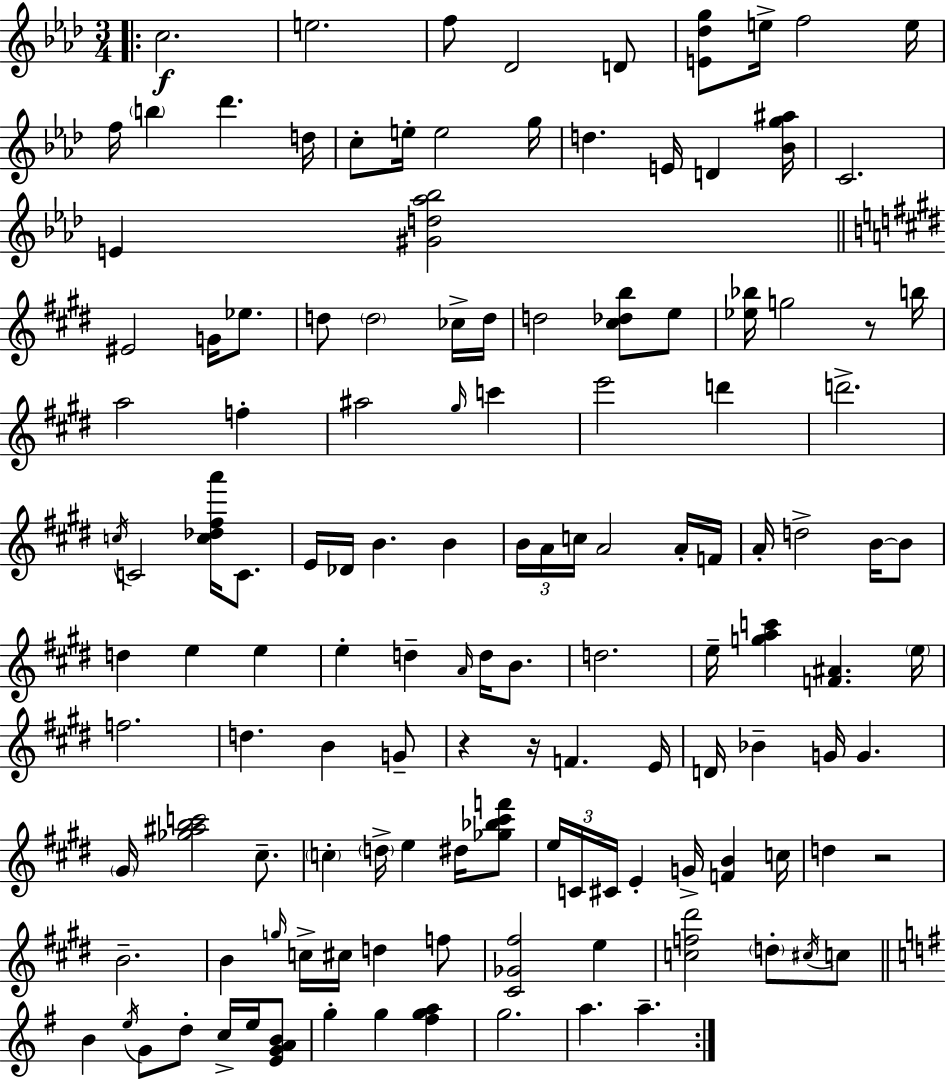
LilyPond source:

{
  \clef treble
  \numericTimeSignature
  \time 3/4
  \key f \minor
  \repeat volta 2 { \bar ".|:" c''2.\f | e''2. | f''8 des'2 d'8 | <e' des'' g''>8 e''16-> f''2 e''16 | \break f''16 \parenthesize b''4 des'''4. d''16 | c''8-. e''16-. e''2 g''16 | d''4. e'16 d'4 <bes' g'' ais''>16 | c'2. | \break e'4 <gis' d'' aes'' bes''>2 | \bar "||" \break \key e \major eis'2 g'16 ees''8. | d''8 \parenthesize d''2 ces''16-> d''16 | d''2 <cis'' des'' b''>8 e''8 | <ees'' bes''>16 g''2 r8 b''16 | \break a''2 f''4-. | ais''2 \grace { gis''16 } c'''4 | e'''2 d'''4 | d'''2.-> | \break \acciaccatura { c''16 } c'2 <c'' des'' fis'' a'''>16 c'8. | e'16 des'16 b'4. b'4 | \tuplet 3/2 { b'16 a'16 c''16 } a'2 a'16-. f'16 | a'16-. d''2-> b'16~ b'8 | \break d''4 e''4 e''4 | e''4-. d''4-- \grace { a'16 } d''16 b'8. | d''2. | e''16-- <g'' a'' c'''>4 <f' ais'>4. \parenthesize e''16 | \break f''2. | d''4. b'4 g'8-- | r4 r16 f'4. e'16 | d'16 bes'4-- g'16 g'4. | \break \parenthesize gis'16 <ges'' ais'' b'' c'''>2 cis''8.-- | \parenthesize c''4-. \parenthesize d''16-> e''4 dis''16 <ges'' bes'' cis''' f'''>8 | \tuplet 3/2 { e''16 c'16 cis'16 } e'4-. g'16-> <f' b'>4 c''16 | d''4 r2 | \break b'2.-- | b'4 \grace { g''16 } c''16-> cis''16 d''4 f''8 | <cis' ges' fis''>2 e''4 | <c'' f'' dis'''>2 \parenthesize d''8-. \acciaccatura { cis''16 } c''8 | \break \bar "||" \break \key e \minor b'4 \acciaccatura { e''16 } g'8 d''8-. c''16-> e''16 <e' g' a' b'>8 | g''4-. g''4 <fis'' g'' a''>4 | g''2. | a''4. a''4.-- | \break }
}